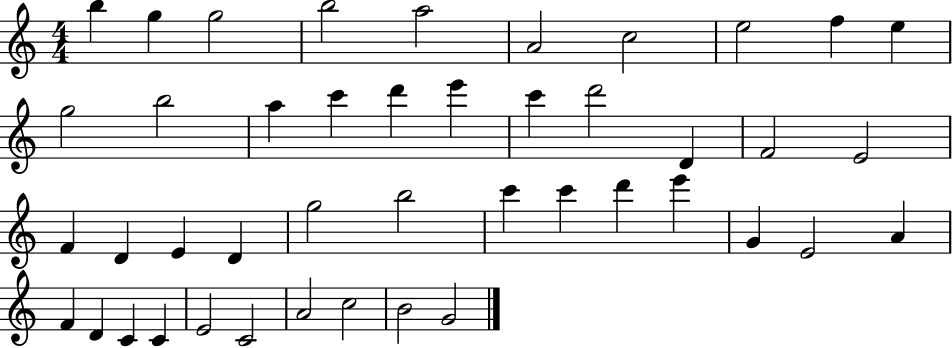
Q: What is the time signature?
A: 4/4